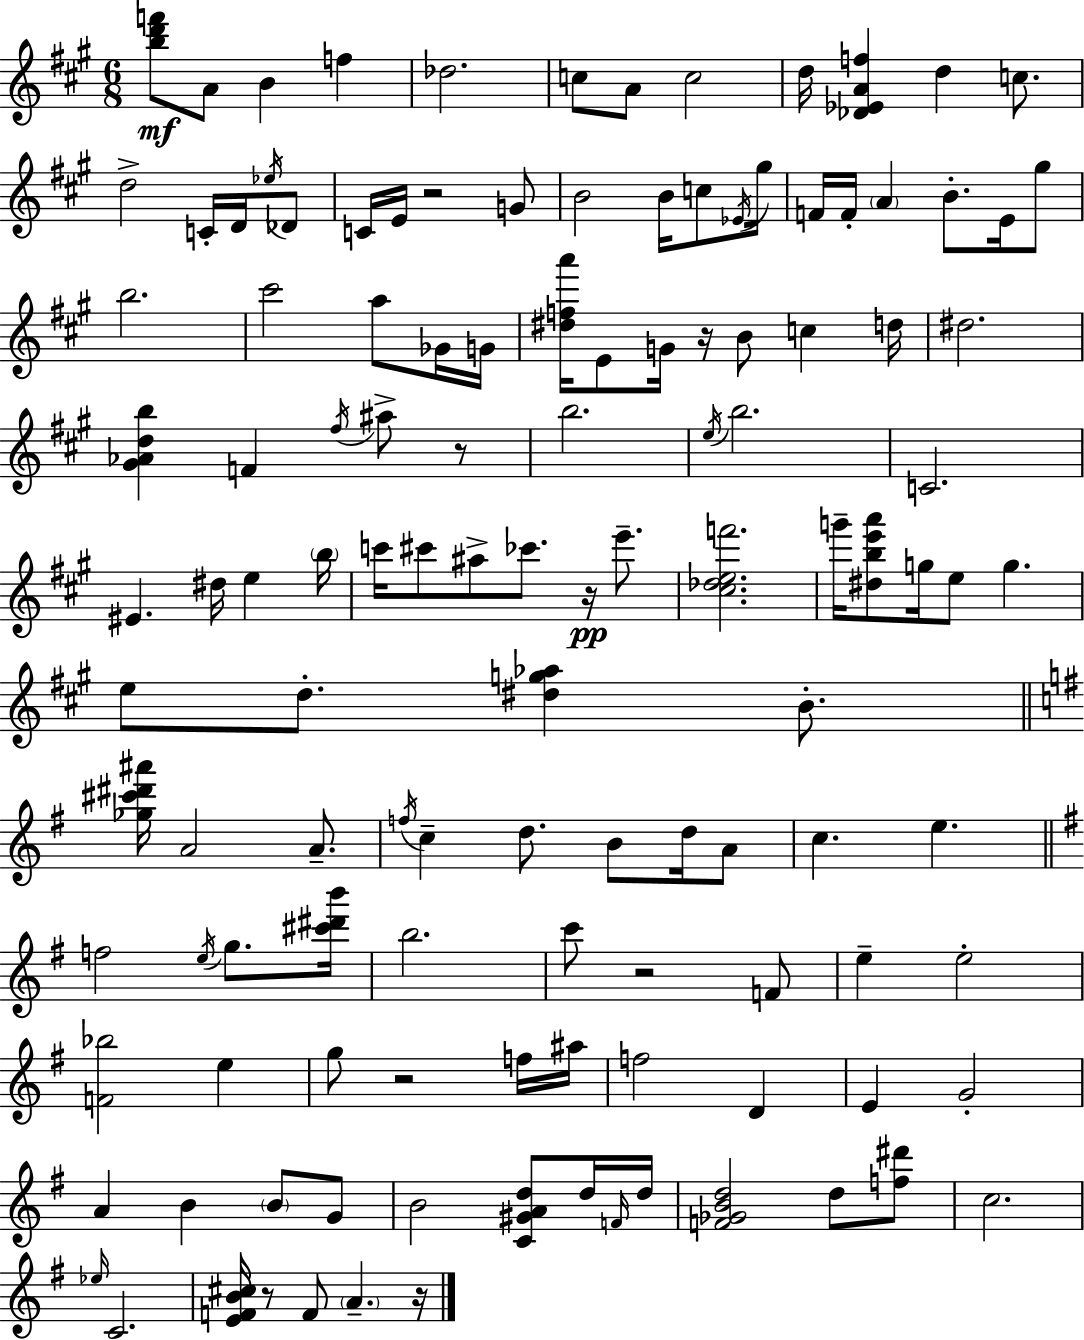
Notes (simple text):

[B5,D6,F6]/e A4/e B4/q F5/q Db5/h. C5/e A4/e C5/h D5/s [Db4,Eb4,A4,F5]/q D5/q C5/e. D5/h C4/s D4/s {Eb5/s} Db4/e C4/s E4/s R/h G4/e B4/h B4/s C5/e {Eb4/s} G#5/s F4/s F4/s A4/q B4/e. E4/s G#5/e B5/h. C#6/h A5/e Gb4/s G4/s [D#5,F5,A6]/s E4/e G4/s R/s B4/e C5/q D5/s D#5/h. [G#4,Ab4,D5,B5]/q F4/q {F#5/s} A#5/e R/e B5/h. {E5/s} B5/h. C4/h. E#4/q. D#5/s E5/q B5/s C6/s C#6/e A#5/e Cb6/e. R/s E6/e. [C#5,Db5,E5,F6]/h. G6/s [D#5,B5,E6,A6]/e G5/s E5/e G5/q. E5/e D5/e. [D#5,G5,Ab5]/q B4/e. [Gb5,C#6,D#6,A#6]/s A4/h A4/e. {F5/s} C5/q D5/e. B4/e D5/s A4/e C5/q. E5/q. F5/h {E5/s} G5/e. [C#6,D#6,B6]/s B5/h. C6/e R/h F4/e E5/q E5/h [F4,Bb5]/h E5/q G5/e R/h F5/s A#5/s F5/h D4/q E4/q G4/h A4/q B4/q B4/e G4/e B4/h [C4,G#4,A4,D5]/e D5/s {F4/s} D5/s [F4,Gb4,B4,D5]/h D5/e [F5,D#6]/e C5/h. {Eb5/s} C4/h. [E4,F4,B4,C#5]/s R/e F4/e A4/q. R/s